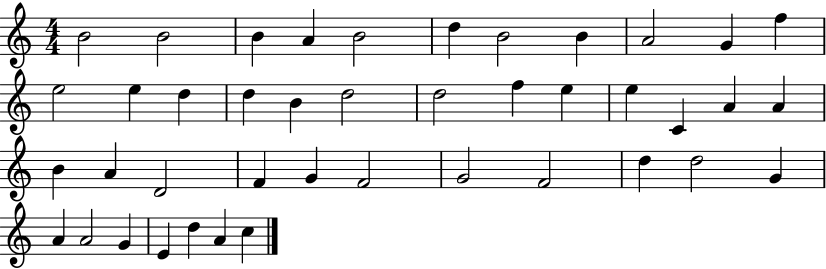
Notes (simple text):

B4/h B4/h B4/q A4/q B4/h D5/q B4/h B4/q A4/h G4/q F5/q E5/h E5/q D5/q D5/q B4/q D5/h D5/h F5/q E5/q E5/q C4/q A4/q A4/q B4/q A4/q D4/h F4/q G4/q F4/h G4/h F4/h D5/q D5/h G4/q A4/q A4/h G4/q E4/q D5/q A4/q C5/q